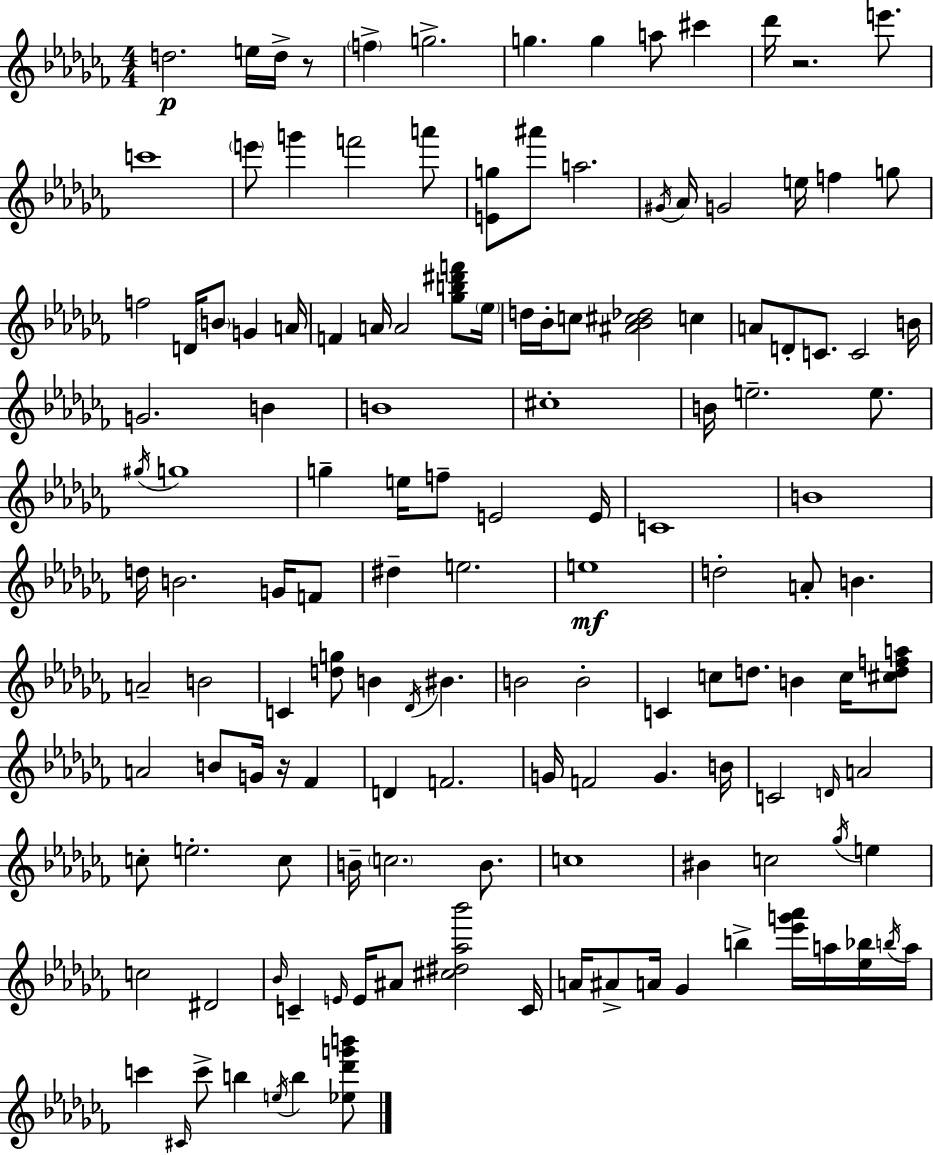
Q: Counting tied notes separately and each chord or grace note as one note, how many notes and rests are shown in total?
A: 139